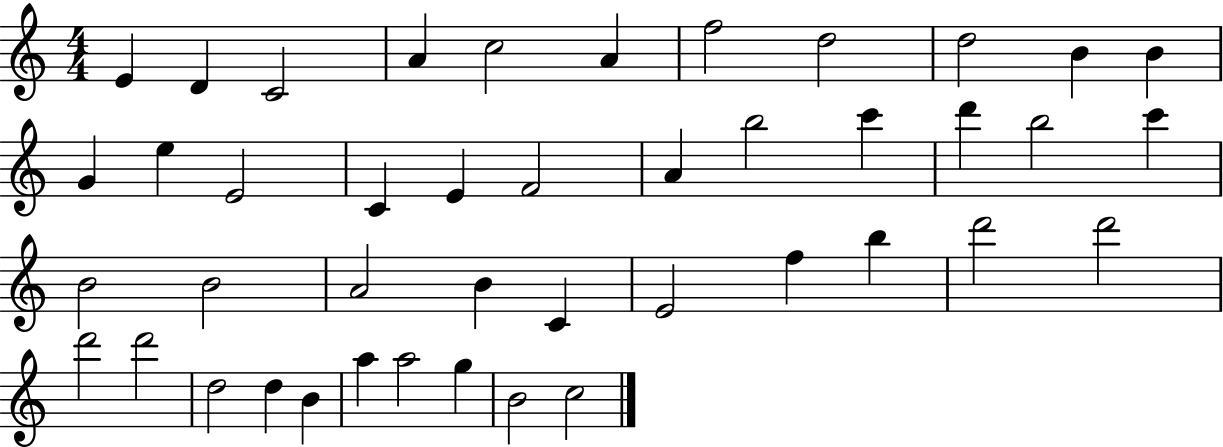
{
  \clef treble
  \numericTimeSignature
  \time 4/4
  \key c \major
  e'4 d'4 c'2 | a'4 c''2 a'4 | f''2 d''2 | d''2 b'4 b'4 | \break g'4 e''4 e'2 | c'4 e'4 f'2 | a'4 b''2 c'''4 | d'''4 b''2 c'''4 | \break b'2 b'2 | a'2 b'4 c'4 | e'2 f''4 b''4 | d'''2 d'''2 | \break d'''2 d'''2 | d''2 d''4 b'4 | a''4 a''2 g''4 | b'2 c''2 | \break \bar "|."
}